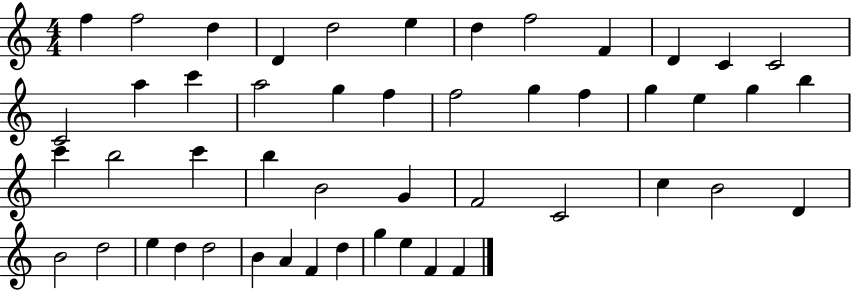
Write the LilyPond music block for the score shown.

{
  \clef treble
  \numericTimeSignature
  \time 4/4
  \key c \major
  f''4 f''2 d''4 | d'4 d''2 e''4 | d''4 f''2 f'4 | d'4 c'4 c'2 | \break c'2 a''4 c'''4 | a''2 g''4 f''4 | f''2 g''4 f''4 | g''4 e''4 g''4 b''4 | \break c'''4 b''2 c'''4 | b''4 b'2 g'4 | f'2 c'2 | c''4 b'2 d'4 | \break b'2 d''2 | e''4 d''4 d''2 | b'4 a'4 f'4 d''4 | g''4 e''4 f'4 f'4 | \break \bar "|."
}